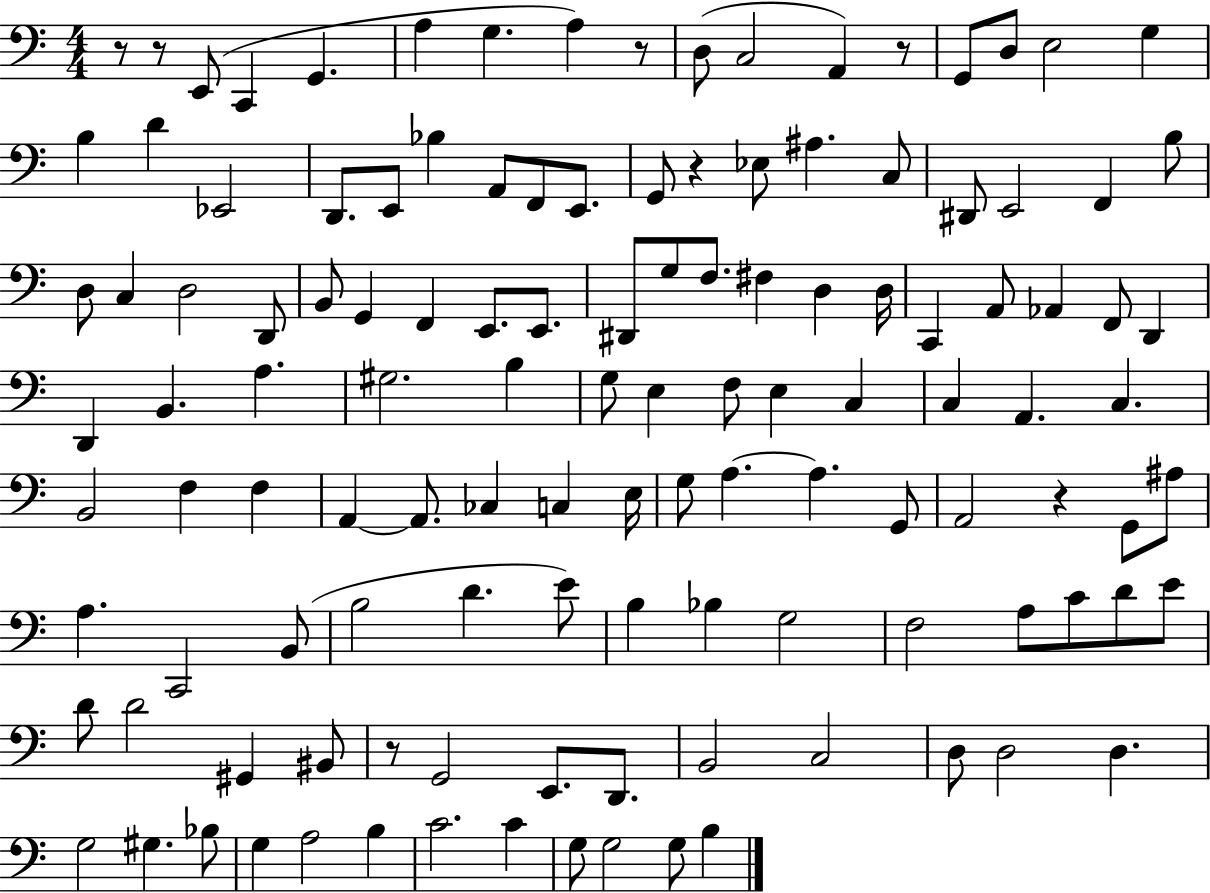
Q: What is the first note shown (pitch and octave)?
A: E2